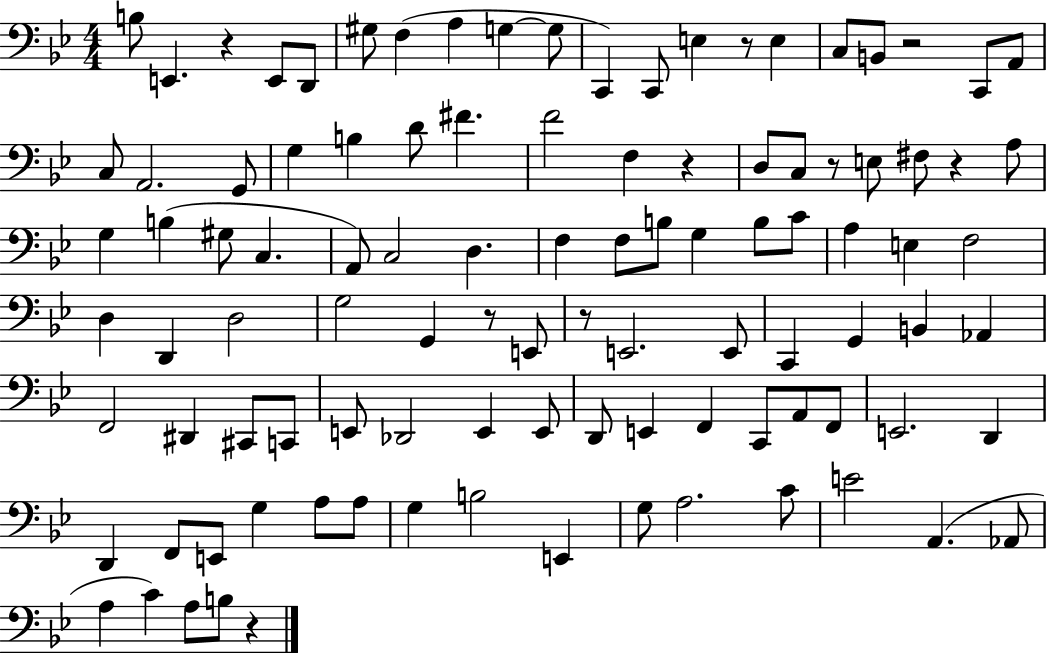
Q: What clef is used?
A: bass